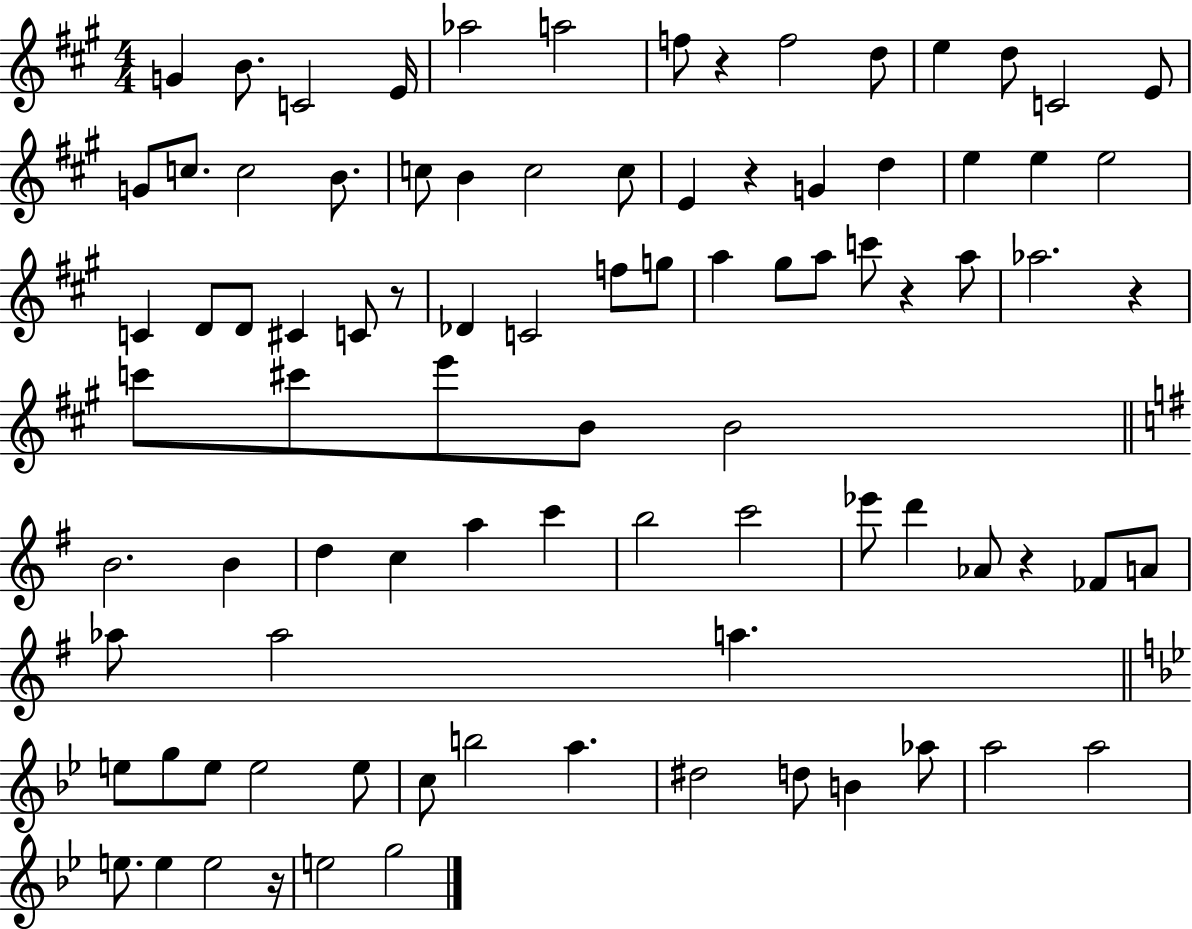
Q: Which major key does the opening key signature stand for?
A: A major